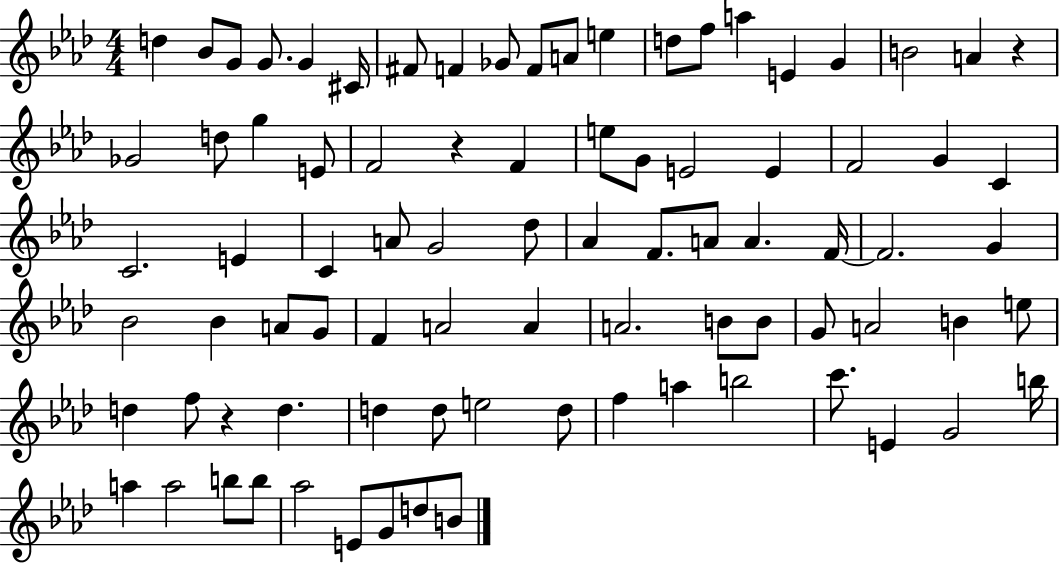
D5/q Bb4/e G4/e G4/e. G4/q C#4/s F#4/e F4/q Gb4/e F4/e A4/e E5/q D5/e F5/e A5/q E4/q G4/q B4/h A4/q R/q Gb4/h D5/e G5/q E4/e F4/h R/q F4/q E5/e G4/e E4/h E4/q F4/h G4/q C4/q C4/h. E4/q C4/q A4/e G4/h Db5/e Ab4/q F4/e. A4/e A4/q. F4/s F4/h. G4/q Bb4/h Bb4/q A4/e G4/e F4/q A4/h A4/q A4/h. B4/e B4/e G4/e A4/h B4/q E5/e D5/q F5/e R/q D5/q. D5/q D5/e E5/h D5/e F5/q A5/q B5/h C6/e. E4/q G4/h B5/s A5/q A5/h B5/e B5/e Ab5/h E4/e G4/e D5/e B4/e